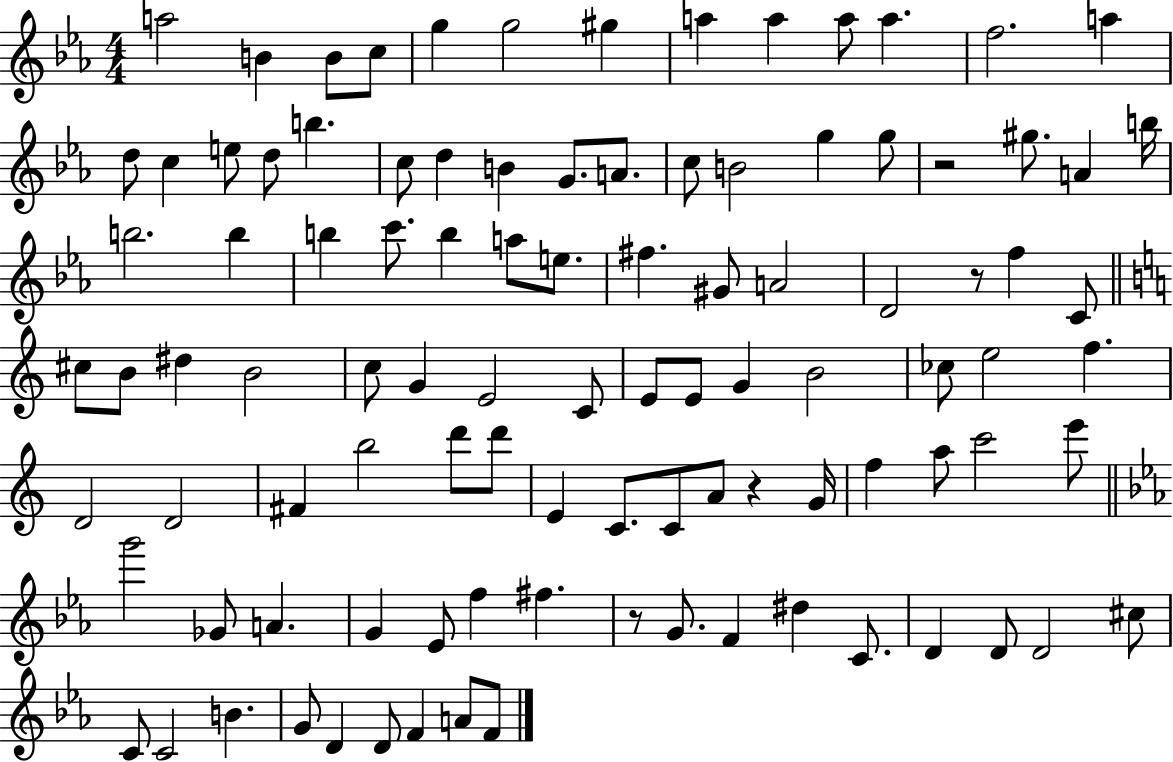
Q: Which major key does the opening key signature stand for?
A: Eb major